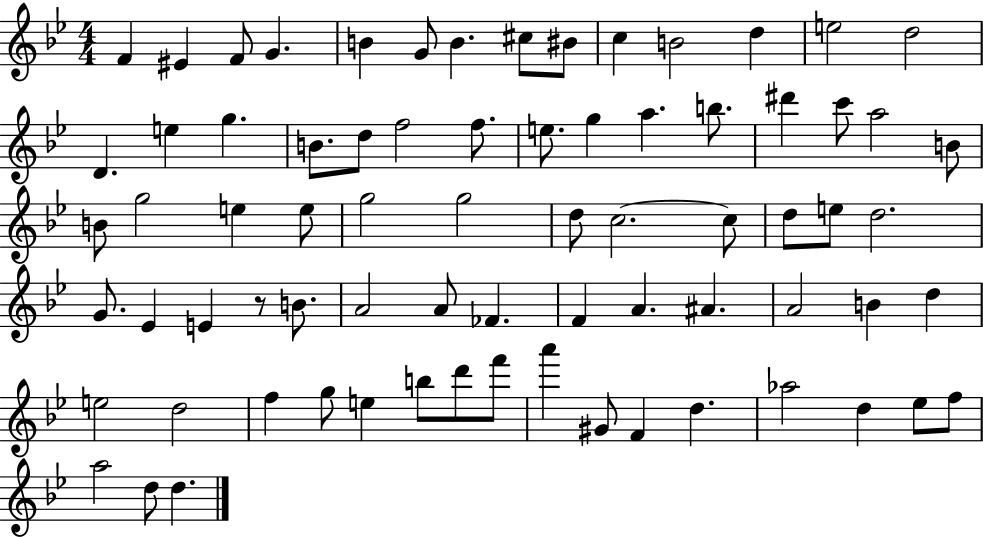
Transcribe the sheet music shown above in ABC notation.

X:1
T:
M:4/4
L:1/8
K:Bb
F2 ^E2 F G3 | =B2 G =B3 ^c ^B | c2 =B4 d2 | =e4 d4 |
D3 =e2 g3 | =B3/2 d f4 f3/2 | =e3/2 g2 a3 =b3/2 | ^d'2 c' a4 =B |
=B g4 =e2 =e | g4 g4 | d c6- c | d =e d6 |
G3/2 E2 =E2 z =B3/2 | A4 A _F3 | F2 A3 ^A3 | A4 =B2 d2 |
=e4 d4 | f2 g =e2 =b d' f' | a'2 ^G F2 d3 | _a4 d2 e f |
a4 d d3 |]